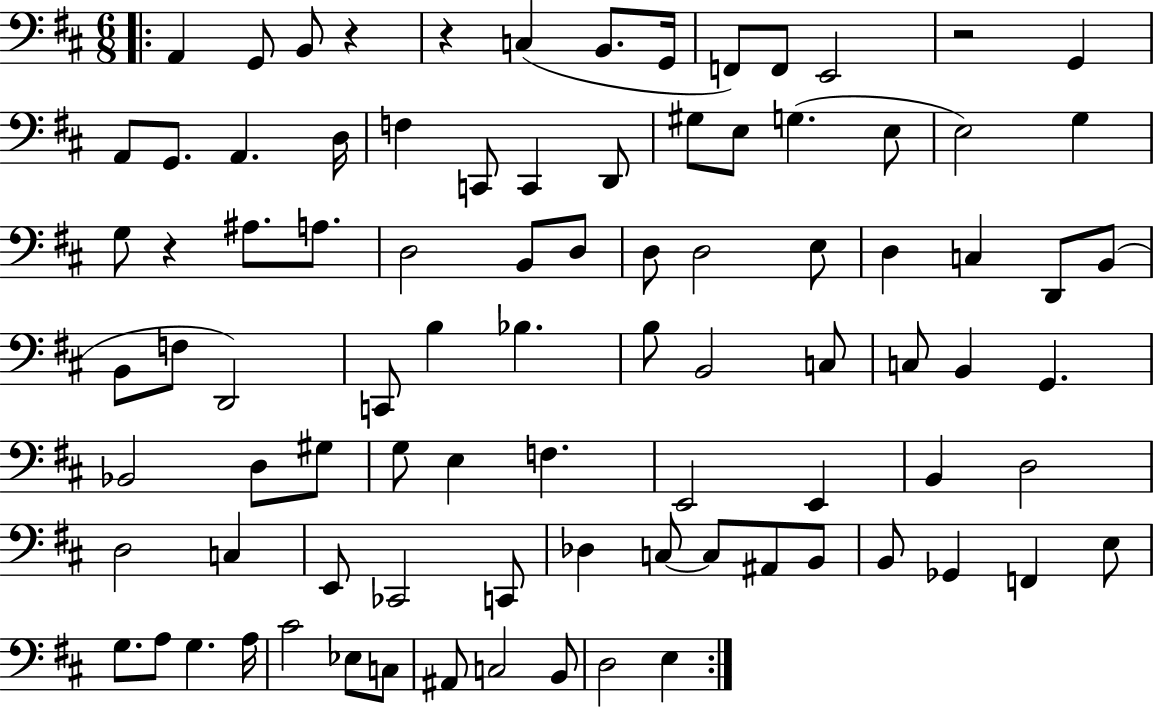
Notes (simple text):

A2/q G2/e B2/e R/q R/q C3/q B2/e. G2/s F2/e F2/e E2/h R/h G2/q A2/e G2/e. A2/q. D3/s F3/q C2/e C2/q D2/e G#3/e E3/e G3/q. E3/e E3/h G3/q G3/e R/q A#3/e. A3/e. D3/h B2/e D3/e D3/e D3/h E3/e D3/q C3/q D2/e B2/e B2/e F3/e D2/h C2/e B3/q Bb3/q. B3/e B2/h C3/e C3/e B2/q G2/q. Bb2/h D3/e G#3/e G3/e E3/q F3/q. E2/h E2/q B2/q D3/h D3/h C3/q E2/e Cb2/h C2/e Db3/q C3/e C3/e A#2/e B2/e B2/e Gb2/q F2/q E3/e G3/e. A3/e G3/q. A3/s C#4/h Eb3/e C3/e A#2/e C3/h B2/e D3/h E3/q